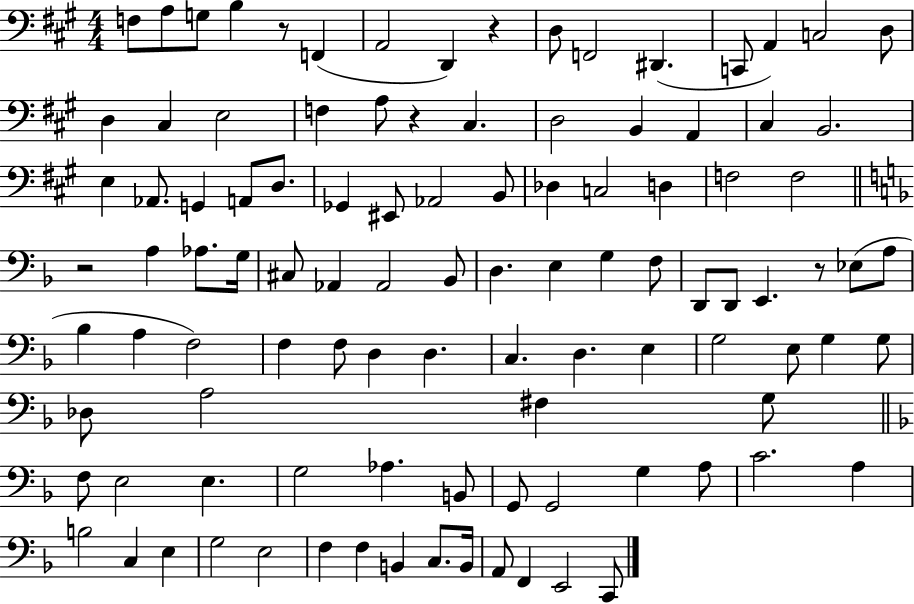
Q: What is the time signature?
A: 4/4